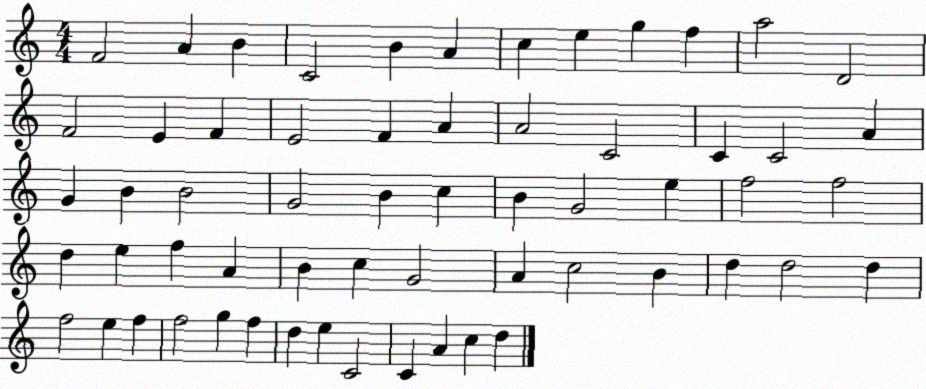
X:1
T:
M:4/4
L:1/8
K:C
F4 A2 B2 | C4 B2 A2 | c2 e2 g2 f2 | a4 D4 |
F4 E2 F2 | E4 F2 A2 | A4 C4 | C2 C4 A2 |
G2 B2 B4 | G4 B2 c2 | B2 G4 e2 | f4 f4 |
d2 e2 f2 A2 | B2 c2 G4 | A2 c4 B2 | d2 d4 d2 |
f4 e2 f2 | f4 g2 f2 | d2 e2 C4 | C2 A2 c2 d2 |]